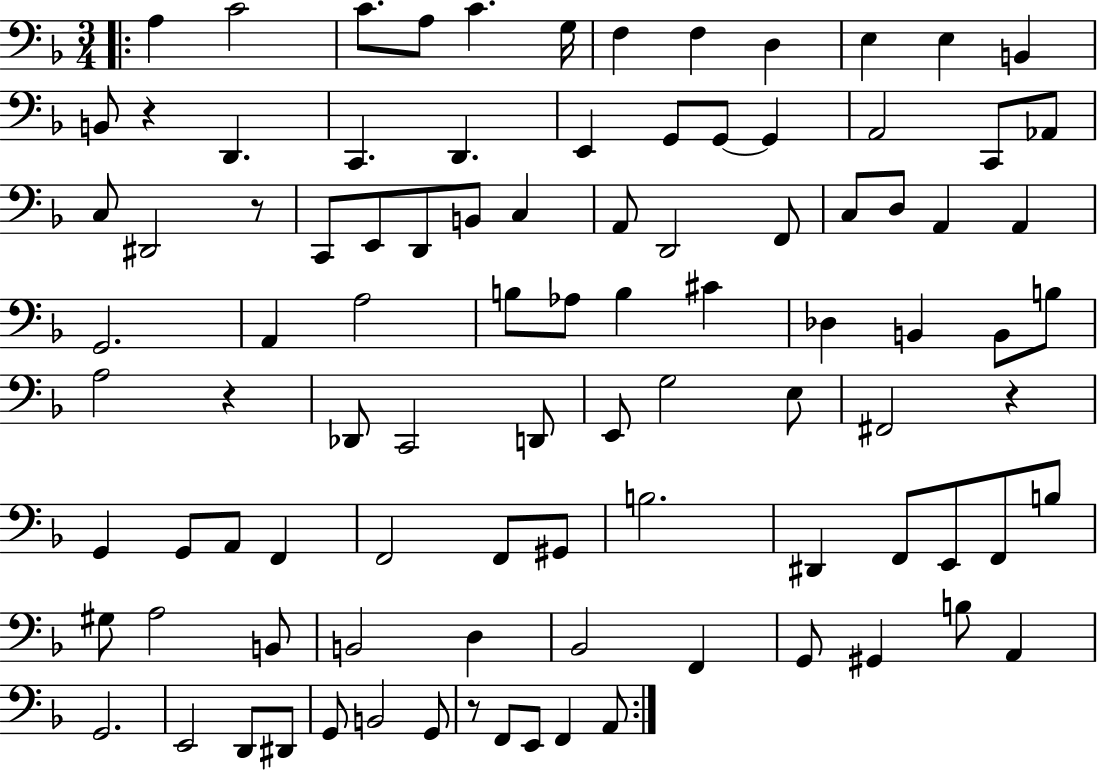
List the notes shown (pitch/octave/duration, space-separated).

A3/q C4/h C4/e. A3/e C4/q. G3/s F3/q F3/q D3/q E3/q E3/q B2/q B2/e R/q D2/q. C2/q. D2/q. E2/q G2/e G2/e G2/q A2/h C2/e Ab2/e C3/e D#2/h R/e C2/e E2/e D2/e B2/e C3/q A2/e D2/h F2/e C3/e D3/e A2/q A2/q G2/h. A2/q A3/h B3/e Ab3/e B3/q C#4/q Db3/q B2/q B2/e B3/e A3/h R/q Db2/e C2/h D2/e E2/e G3/h E3/e F#2/h R/q G2/q G2/e A2/e F2/q F2/h F2/e G#2/e B3/h. D#2/q F2/e E2/e F2/e B3/e G#3/e A3/h B2/e B2/h D3/q Bb2/h F2/q G2/e G#2/q B3/e A2/q G2/h. E2/h D2/e D#2/e G2/e B2/h G2/e R/e F2/e E2/e F2/q A2/e